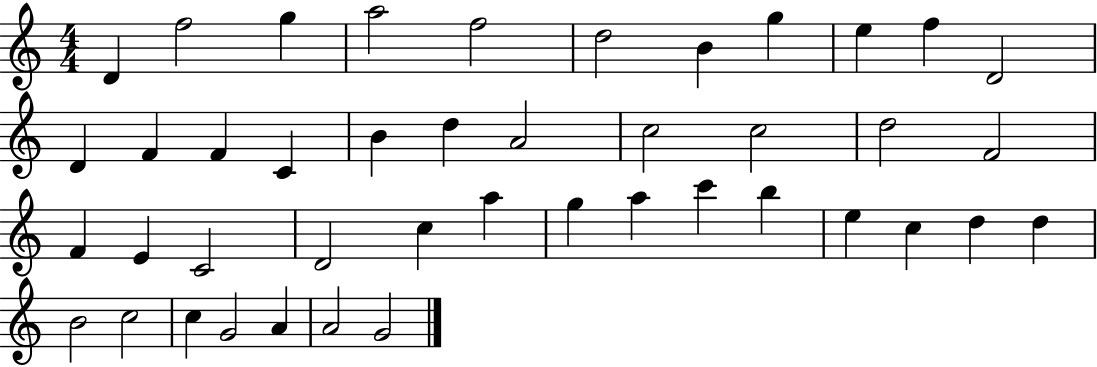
{
  \clef treble
  \numericTimeSignature
  \time 4/4
  \key c \major
  d'4 f''2 g''4 | a''2 f''2 | d''2 b'4 g''4 | e''4 f''4 d'2 | \break d'4 f'4 f'4 c'4 | b'4 d''4 a'2 | c''2 c''2 | d''2 f'2 | \break f'4 e'4 c'2 | d'2 c''4 a''4 | g''4 a''4 c'''4 b''4 | e''4 c''4 d''4 d''4 | \break b'2 c''2 | c''4 g'2 a'4 | a'2 g'2 | \bar "|."
}